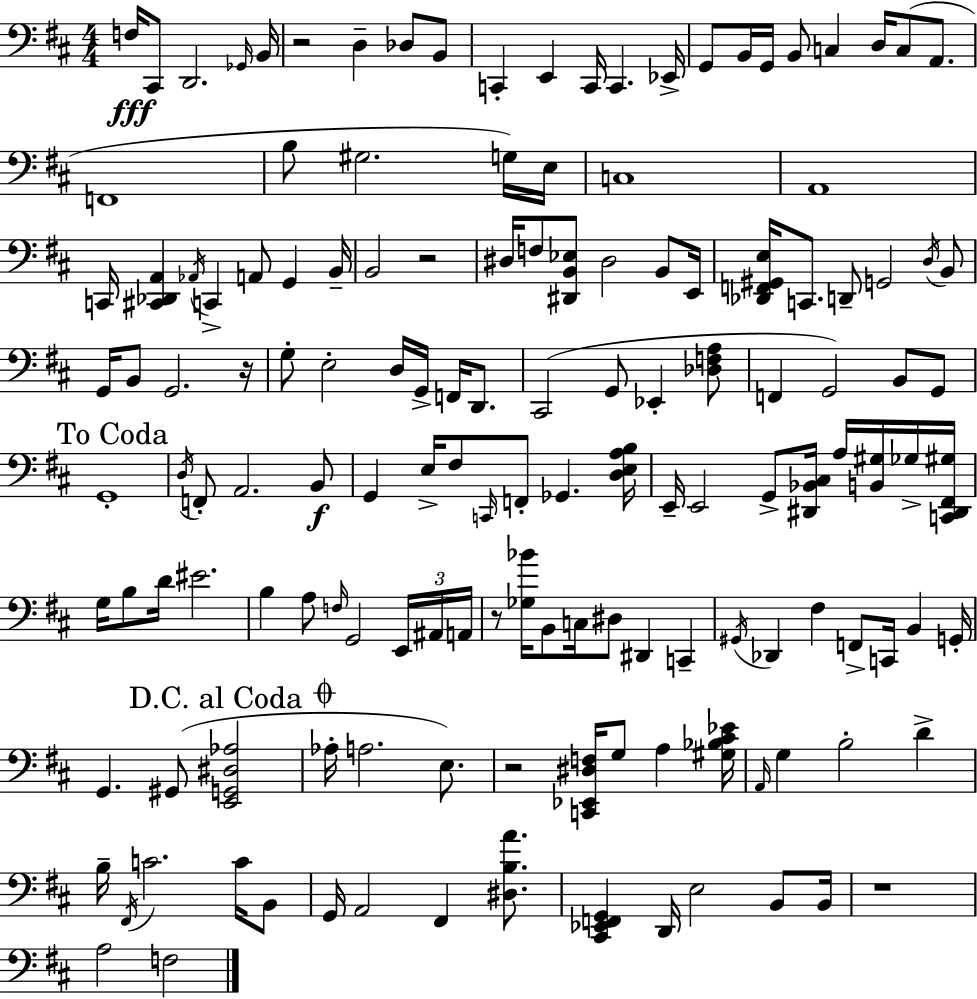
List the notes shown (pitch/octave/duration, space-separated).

F3/s C#2/e D2/h. {Gb2/s} B2/s R/h D3/q Db3/e B2/e C2/q E2/q C2/s C2/q. Eb2/s G2/e B2/s G2/s B2/e C3/q D3/s C3/e A2/e. F2/w B3/e G#3/h. G3/s E3/s C3/w A2/w C2/s [C#2,Db2,A2]/q {Ab2/s} C2/q A2/e G2/q B2/s B2/h R/h D#3/s F3/e [D#2,B2,Eb3]/e D#3/h B2/e E2/s [Db2,F2,G#2,E3]/s C2/e. D2/e G2/h {D3/s} B2/e G2/s B2/e G2/h. R/s G3/e E3/h D3/s G2/s F2/s D2/e. C#2/h G2/e Eb2/q [Db3,F3,A3]/e F2/q G2/h B2/e G2/e G2/w {D3/s} F2/e A2/h. B2/e G2/q E3/s F#3/e {C2/s} F2/e Gb2/q. [D3,E3,A3,B3]/s E2/s E2/h G2/e [D#2,Bb2,C#3]/s A3/s [B2,G#3]/s Gb3/s [C2,D#2,F#2,G#3]/s G3/s B3/e D4/s E#4/h. B3/q A3/e {F3/s} G2/h 3(E2/s A#2/s A2/s) R/e [Gb3,Bb4]/s B2/e C3/s D#3/e D#2/q C2/q {G#2/s} Db2/q F#3/q F2/e C2/s B2/q G2/s G2/q. G#2/e [E2,G2,D#3,Ab3]/h Ab3/s A3/h. E3/e. R/h [C2,Eb2,D#3,F3]/s G3/e A3/q [G#3,Bb3,C#4,Eb4]/s {A2/s} G3/q B3/h D4/q B3/s {F#2/s} C4/h. C4/s B2/e G2/s A2/h F#2/q [D#3,B3,A4]/e. [C#2,Eb2,F2,G2]/q D2/s E3/h B2/e B2/s R/w A3/h F3/h